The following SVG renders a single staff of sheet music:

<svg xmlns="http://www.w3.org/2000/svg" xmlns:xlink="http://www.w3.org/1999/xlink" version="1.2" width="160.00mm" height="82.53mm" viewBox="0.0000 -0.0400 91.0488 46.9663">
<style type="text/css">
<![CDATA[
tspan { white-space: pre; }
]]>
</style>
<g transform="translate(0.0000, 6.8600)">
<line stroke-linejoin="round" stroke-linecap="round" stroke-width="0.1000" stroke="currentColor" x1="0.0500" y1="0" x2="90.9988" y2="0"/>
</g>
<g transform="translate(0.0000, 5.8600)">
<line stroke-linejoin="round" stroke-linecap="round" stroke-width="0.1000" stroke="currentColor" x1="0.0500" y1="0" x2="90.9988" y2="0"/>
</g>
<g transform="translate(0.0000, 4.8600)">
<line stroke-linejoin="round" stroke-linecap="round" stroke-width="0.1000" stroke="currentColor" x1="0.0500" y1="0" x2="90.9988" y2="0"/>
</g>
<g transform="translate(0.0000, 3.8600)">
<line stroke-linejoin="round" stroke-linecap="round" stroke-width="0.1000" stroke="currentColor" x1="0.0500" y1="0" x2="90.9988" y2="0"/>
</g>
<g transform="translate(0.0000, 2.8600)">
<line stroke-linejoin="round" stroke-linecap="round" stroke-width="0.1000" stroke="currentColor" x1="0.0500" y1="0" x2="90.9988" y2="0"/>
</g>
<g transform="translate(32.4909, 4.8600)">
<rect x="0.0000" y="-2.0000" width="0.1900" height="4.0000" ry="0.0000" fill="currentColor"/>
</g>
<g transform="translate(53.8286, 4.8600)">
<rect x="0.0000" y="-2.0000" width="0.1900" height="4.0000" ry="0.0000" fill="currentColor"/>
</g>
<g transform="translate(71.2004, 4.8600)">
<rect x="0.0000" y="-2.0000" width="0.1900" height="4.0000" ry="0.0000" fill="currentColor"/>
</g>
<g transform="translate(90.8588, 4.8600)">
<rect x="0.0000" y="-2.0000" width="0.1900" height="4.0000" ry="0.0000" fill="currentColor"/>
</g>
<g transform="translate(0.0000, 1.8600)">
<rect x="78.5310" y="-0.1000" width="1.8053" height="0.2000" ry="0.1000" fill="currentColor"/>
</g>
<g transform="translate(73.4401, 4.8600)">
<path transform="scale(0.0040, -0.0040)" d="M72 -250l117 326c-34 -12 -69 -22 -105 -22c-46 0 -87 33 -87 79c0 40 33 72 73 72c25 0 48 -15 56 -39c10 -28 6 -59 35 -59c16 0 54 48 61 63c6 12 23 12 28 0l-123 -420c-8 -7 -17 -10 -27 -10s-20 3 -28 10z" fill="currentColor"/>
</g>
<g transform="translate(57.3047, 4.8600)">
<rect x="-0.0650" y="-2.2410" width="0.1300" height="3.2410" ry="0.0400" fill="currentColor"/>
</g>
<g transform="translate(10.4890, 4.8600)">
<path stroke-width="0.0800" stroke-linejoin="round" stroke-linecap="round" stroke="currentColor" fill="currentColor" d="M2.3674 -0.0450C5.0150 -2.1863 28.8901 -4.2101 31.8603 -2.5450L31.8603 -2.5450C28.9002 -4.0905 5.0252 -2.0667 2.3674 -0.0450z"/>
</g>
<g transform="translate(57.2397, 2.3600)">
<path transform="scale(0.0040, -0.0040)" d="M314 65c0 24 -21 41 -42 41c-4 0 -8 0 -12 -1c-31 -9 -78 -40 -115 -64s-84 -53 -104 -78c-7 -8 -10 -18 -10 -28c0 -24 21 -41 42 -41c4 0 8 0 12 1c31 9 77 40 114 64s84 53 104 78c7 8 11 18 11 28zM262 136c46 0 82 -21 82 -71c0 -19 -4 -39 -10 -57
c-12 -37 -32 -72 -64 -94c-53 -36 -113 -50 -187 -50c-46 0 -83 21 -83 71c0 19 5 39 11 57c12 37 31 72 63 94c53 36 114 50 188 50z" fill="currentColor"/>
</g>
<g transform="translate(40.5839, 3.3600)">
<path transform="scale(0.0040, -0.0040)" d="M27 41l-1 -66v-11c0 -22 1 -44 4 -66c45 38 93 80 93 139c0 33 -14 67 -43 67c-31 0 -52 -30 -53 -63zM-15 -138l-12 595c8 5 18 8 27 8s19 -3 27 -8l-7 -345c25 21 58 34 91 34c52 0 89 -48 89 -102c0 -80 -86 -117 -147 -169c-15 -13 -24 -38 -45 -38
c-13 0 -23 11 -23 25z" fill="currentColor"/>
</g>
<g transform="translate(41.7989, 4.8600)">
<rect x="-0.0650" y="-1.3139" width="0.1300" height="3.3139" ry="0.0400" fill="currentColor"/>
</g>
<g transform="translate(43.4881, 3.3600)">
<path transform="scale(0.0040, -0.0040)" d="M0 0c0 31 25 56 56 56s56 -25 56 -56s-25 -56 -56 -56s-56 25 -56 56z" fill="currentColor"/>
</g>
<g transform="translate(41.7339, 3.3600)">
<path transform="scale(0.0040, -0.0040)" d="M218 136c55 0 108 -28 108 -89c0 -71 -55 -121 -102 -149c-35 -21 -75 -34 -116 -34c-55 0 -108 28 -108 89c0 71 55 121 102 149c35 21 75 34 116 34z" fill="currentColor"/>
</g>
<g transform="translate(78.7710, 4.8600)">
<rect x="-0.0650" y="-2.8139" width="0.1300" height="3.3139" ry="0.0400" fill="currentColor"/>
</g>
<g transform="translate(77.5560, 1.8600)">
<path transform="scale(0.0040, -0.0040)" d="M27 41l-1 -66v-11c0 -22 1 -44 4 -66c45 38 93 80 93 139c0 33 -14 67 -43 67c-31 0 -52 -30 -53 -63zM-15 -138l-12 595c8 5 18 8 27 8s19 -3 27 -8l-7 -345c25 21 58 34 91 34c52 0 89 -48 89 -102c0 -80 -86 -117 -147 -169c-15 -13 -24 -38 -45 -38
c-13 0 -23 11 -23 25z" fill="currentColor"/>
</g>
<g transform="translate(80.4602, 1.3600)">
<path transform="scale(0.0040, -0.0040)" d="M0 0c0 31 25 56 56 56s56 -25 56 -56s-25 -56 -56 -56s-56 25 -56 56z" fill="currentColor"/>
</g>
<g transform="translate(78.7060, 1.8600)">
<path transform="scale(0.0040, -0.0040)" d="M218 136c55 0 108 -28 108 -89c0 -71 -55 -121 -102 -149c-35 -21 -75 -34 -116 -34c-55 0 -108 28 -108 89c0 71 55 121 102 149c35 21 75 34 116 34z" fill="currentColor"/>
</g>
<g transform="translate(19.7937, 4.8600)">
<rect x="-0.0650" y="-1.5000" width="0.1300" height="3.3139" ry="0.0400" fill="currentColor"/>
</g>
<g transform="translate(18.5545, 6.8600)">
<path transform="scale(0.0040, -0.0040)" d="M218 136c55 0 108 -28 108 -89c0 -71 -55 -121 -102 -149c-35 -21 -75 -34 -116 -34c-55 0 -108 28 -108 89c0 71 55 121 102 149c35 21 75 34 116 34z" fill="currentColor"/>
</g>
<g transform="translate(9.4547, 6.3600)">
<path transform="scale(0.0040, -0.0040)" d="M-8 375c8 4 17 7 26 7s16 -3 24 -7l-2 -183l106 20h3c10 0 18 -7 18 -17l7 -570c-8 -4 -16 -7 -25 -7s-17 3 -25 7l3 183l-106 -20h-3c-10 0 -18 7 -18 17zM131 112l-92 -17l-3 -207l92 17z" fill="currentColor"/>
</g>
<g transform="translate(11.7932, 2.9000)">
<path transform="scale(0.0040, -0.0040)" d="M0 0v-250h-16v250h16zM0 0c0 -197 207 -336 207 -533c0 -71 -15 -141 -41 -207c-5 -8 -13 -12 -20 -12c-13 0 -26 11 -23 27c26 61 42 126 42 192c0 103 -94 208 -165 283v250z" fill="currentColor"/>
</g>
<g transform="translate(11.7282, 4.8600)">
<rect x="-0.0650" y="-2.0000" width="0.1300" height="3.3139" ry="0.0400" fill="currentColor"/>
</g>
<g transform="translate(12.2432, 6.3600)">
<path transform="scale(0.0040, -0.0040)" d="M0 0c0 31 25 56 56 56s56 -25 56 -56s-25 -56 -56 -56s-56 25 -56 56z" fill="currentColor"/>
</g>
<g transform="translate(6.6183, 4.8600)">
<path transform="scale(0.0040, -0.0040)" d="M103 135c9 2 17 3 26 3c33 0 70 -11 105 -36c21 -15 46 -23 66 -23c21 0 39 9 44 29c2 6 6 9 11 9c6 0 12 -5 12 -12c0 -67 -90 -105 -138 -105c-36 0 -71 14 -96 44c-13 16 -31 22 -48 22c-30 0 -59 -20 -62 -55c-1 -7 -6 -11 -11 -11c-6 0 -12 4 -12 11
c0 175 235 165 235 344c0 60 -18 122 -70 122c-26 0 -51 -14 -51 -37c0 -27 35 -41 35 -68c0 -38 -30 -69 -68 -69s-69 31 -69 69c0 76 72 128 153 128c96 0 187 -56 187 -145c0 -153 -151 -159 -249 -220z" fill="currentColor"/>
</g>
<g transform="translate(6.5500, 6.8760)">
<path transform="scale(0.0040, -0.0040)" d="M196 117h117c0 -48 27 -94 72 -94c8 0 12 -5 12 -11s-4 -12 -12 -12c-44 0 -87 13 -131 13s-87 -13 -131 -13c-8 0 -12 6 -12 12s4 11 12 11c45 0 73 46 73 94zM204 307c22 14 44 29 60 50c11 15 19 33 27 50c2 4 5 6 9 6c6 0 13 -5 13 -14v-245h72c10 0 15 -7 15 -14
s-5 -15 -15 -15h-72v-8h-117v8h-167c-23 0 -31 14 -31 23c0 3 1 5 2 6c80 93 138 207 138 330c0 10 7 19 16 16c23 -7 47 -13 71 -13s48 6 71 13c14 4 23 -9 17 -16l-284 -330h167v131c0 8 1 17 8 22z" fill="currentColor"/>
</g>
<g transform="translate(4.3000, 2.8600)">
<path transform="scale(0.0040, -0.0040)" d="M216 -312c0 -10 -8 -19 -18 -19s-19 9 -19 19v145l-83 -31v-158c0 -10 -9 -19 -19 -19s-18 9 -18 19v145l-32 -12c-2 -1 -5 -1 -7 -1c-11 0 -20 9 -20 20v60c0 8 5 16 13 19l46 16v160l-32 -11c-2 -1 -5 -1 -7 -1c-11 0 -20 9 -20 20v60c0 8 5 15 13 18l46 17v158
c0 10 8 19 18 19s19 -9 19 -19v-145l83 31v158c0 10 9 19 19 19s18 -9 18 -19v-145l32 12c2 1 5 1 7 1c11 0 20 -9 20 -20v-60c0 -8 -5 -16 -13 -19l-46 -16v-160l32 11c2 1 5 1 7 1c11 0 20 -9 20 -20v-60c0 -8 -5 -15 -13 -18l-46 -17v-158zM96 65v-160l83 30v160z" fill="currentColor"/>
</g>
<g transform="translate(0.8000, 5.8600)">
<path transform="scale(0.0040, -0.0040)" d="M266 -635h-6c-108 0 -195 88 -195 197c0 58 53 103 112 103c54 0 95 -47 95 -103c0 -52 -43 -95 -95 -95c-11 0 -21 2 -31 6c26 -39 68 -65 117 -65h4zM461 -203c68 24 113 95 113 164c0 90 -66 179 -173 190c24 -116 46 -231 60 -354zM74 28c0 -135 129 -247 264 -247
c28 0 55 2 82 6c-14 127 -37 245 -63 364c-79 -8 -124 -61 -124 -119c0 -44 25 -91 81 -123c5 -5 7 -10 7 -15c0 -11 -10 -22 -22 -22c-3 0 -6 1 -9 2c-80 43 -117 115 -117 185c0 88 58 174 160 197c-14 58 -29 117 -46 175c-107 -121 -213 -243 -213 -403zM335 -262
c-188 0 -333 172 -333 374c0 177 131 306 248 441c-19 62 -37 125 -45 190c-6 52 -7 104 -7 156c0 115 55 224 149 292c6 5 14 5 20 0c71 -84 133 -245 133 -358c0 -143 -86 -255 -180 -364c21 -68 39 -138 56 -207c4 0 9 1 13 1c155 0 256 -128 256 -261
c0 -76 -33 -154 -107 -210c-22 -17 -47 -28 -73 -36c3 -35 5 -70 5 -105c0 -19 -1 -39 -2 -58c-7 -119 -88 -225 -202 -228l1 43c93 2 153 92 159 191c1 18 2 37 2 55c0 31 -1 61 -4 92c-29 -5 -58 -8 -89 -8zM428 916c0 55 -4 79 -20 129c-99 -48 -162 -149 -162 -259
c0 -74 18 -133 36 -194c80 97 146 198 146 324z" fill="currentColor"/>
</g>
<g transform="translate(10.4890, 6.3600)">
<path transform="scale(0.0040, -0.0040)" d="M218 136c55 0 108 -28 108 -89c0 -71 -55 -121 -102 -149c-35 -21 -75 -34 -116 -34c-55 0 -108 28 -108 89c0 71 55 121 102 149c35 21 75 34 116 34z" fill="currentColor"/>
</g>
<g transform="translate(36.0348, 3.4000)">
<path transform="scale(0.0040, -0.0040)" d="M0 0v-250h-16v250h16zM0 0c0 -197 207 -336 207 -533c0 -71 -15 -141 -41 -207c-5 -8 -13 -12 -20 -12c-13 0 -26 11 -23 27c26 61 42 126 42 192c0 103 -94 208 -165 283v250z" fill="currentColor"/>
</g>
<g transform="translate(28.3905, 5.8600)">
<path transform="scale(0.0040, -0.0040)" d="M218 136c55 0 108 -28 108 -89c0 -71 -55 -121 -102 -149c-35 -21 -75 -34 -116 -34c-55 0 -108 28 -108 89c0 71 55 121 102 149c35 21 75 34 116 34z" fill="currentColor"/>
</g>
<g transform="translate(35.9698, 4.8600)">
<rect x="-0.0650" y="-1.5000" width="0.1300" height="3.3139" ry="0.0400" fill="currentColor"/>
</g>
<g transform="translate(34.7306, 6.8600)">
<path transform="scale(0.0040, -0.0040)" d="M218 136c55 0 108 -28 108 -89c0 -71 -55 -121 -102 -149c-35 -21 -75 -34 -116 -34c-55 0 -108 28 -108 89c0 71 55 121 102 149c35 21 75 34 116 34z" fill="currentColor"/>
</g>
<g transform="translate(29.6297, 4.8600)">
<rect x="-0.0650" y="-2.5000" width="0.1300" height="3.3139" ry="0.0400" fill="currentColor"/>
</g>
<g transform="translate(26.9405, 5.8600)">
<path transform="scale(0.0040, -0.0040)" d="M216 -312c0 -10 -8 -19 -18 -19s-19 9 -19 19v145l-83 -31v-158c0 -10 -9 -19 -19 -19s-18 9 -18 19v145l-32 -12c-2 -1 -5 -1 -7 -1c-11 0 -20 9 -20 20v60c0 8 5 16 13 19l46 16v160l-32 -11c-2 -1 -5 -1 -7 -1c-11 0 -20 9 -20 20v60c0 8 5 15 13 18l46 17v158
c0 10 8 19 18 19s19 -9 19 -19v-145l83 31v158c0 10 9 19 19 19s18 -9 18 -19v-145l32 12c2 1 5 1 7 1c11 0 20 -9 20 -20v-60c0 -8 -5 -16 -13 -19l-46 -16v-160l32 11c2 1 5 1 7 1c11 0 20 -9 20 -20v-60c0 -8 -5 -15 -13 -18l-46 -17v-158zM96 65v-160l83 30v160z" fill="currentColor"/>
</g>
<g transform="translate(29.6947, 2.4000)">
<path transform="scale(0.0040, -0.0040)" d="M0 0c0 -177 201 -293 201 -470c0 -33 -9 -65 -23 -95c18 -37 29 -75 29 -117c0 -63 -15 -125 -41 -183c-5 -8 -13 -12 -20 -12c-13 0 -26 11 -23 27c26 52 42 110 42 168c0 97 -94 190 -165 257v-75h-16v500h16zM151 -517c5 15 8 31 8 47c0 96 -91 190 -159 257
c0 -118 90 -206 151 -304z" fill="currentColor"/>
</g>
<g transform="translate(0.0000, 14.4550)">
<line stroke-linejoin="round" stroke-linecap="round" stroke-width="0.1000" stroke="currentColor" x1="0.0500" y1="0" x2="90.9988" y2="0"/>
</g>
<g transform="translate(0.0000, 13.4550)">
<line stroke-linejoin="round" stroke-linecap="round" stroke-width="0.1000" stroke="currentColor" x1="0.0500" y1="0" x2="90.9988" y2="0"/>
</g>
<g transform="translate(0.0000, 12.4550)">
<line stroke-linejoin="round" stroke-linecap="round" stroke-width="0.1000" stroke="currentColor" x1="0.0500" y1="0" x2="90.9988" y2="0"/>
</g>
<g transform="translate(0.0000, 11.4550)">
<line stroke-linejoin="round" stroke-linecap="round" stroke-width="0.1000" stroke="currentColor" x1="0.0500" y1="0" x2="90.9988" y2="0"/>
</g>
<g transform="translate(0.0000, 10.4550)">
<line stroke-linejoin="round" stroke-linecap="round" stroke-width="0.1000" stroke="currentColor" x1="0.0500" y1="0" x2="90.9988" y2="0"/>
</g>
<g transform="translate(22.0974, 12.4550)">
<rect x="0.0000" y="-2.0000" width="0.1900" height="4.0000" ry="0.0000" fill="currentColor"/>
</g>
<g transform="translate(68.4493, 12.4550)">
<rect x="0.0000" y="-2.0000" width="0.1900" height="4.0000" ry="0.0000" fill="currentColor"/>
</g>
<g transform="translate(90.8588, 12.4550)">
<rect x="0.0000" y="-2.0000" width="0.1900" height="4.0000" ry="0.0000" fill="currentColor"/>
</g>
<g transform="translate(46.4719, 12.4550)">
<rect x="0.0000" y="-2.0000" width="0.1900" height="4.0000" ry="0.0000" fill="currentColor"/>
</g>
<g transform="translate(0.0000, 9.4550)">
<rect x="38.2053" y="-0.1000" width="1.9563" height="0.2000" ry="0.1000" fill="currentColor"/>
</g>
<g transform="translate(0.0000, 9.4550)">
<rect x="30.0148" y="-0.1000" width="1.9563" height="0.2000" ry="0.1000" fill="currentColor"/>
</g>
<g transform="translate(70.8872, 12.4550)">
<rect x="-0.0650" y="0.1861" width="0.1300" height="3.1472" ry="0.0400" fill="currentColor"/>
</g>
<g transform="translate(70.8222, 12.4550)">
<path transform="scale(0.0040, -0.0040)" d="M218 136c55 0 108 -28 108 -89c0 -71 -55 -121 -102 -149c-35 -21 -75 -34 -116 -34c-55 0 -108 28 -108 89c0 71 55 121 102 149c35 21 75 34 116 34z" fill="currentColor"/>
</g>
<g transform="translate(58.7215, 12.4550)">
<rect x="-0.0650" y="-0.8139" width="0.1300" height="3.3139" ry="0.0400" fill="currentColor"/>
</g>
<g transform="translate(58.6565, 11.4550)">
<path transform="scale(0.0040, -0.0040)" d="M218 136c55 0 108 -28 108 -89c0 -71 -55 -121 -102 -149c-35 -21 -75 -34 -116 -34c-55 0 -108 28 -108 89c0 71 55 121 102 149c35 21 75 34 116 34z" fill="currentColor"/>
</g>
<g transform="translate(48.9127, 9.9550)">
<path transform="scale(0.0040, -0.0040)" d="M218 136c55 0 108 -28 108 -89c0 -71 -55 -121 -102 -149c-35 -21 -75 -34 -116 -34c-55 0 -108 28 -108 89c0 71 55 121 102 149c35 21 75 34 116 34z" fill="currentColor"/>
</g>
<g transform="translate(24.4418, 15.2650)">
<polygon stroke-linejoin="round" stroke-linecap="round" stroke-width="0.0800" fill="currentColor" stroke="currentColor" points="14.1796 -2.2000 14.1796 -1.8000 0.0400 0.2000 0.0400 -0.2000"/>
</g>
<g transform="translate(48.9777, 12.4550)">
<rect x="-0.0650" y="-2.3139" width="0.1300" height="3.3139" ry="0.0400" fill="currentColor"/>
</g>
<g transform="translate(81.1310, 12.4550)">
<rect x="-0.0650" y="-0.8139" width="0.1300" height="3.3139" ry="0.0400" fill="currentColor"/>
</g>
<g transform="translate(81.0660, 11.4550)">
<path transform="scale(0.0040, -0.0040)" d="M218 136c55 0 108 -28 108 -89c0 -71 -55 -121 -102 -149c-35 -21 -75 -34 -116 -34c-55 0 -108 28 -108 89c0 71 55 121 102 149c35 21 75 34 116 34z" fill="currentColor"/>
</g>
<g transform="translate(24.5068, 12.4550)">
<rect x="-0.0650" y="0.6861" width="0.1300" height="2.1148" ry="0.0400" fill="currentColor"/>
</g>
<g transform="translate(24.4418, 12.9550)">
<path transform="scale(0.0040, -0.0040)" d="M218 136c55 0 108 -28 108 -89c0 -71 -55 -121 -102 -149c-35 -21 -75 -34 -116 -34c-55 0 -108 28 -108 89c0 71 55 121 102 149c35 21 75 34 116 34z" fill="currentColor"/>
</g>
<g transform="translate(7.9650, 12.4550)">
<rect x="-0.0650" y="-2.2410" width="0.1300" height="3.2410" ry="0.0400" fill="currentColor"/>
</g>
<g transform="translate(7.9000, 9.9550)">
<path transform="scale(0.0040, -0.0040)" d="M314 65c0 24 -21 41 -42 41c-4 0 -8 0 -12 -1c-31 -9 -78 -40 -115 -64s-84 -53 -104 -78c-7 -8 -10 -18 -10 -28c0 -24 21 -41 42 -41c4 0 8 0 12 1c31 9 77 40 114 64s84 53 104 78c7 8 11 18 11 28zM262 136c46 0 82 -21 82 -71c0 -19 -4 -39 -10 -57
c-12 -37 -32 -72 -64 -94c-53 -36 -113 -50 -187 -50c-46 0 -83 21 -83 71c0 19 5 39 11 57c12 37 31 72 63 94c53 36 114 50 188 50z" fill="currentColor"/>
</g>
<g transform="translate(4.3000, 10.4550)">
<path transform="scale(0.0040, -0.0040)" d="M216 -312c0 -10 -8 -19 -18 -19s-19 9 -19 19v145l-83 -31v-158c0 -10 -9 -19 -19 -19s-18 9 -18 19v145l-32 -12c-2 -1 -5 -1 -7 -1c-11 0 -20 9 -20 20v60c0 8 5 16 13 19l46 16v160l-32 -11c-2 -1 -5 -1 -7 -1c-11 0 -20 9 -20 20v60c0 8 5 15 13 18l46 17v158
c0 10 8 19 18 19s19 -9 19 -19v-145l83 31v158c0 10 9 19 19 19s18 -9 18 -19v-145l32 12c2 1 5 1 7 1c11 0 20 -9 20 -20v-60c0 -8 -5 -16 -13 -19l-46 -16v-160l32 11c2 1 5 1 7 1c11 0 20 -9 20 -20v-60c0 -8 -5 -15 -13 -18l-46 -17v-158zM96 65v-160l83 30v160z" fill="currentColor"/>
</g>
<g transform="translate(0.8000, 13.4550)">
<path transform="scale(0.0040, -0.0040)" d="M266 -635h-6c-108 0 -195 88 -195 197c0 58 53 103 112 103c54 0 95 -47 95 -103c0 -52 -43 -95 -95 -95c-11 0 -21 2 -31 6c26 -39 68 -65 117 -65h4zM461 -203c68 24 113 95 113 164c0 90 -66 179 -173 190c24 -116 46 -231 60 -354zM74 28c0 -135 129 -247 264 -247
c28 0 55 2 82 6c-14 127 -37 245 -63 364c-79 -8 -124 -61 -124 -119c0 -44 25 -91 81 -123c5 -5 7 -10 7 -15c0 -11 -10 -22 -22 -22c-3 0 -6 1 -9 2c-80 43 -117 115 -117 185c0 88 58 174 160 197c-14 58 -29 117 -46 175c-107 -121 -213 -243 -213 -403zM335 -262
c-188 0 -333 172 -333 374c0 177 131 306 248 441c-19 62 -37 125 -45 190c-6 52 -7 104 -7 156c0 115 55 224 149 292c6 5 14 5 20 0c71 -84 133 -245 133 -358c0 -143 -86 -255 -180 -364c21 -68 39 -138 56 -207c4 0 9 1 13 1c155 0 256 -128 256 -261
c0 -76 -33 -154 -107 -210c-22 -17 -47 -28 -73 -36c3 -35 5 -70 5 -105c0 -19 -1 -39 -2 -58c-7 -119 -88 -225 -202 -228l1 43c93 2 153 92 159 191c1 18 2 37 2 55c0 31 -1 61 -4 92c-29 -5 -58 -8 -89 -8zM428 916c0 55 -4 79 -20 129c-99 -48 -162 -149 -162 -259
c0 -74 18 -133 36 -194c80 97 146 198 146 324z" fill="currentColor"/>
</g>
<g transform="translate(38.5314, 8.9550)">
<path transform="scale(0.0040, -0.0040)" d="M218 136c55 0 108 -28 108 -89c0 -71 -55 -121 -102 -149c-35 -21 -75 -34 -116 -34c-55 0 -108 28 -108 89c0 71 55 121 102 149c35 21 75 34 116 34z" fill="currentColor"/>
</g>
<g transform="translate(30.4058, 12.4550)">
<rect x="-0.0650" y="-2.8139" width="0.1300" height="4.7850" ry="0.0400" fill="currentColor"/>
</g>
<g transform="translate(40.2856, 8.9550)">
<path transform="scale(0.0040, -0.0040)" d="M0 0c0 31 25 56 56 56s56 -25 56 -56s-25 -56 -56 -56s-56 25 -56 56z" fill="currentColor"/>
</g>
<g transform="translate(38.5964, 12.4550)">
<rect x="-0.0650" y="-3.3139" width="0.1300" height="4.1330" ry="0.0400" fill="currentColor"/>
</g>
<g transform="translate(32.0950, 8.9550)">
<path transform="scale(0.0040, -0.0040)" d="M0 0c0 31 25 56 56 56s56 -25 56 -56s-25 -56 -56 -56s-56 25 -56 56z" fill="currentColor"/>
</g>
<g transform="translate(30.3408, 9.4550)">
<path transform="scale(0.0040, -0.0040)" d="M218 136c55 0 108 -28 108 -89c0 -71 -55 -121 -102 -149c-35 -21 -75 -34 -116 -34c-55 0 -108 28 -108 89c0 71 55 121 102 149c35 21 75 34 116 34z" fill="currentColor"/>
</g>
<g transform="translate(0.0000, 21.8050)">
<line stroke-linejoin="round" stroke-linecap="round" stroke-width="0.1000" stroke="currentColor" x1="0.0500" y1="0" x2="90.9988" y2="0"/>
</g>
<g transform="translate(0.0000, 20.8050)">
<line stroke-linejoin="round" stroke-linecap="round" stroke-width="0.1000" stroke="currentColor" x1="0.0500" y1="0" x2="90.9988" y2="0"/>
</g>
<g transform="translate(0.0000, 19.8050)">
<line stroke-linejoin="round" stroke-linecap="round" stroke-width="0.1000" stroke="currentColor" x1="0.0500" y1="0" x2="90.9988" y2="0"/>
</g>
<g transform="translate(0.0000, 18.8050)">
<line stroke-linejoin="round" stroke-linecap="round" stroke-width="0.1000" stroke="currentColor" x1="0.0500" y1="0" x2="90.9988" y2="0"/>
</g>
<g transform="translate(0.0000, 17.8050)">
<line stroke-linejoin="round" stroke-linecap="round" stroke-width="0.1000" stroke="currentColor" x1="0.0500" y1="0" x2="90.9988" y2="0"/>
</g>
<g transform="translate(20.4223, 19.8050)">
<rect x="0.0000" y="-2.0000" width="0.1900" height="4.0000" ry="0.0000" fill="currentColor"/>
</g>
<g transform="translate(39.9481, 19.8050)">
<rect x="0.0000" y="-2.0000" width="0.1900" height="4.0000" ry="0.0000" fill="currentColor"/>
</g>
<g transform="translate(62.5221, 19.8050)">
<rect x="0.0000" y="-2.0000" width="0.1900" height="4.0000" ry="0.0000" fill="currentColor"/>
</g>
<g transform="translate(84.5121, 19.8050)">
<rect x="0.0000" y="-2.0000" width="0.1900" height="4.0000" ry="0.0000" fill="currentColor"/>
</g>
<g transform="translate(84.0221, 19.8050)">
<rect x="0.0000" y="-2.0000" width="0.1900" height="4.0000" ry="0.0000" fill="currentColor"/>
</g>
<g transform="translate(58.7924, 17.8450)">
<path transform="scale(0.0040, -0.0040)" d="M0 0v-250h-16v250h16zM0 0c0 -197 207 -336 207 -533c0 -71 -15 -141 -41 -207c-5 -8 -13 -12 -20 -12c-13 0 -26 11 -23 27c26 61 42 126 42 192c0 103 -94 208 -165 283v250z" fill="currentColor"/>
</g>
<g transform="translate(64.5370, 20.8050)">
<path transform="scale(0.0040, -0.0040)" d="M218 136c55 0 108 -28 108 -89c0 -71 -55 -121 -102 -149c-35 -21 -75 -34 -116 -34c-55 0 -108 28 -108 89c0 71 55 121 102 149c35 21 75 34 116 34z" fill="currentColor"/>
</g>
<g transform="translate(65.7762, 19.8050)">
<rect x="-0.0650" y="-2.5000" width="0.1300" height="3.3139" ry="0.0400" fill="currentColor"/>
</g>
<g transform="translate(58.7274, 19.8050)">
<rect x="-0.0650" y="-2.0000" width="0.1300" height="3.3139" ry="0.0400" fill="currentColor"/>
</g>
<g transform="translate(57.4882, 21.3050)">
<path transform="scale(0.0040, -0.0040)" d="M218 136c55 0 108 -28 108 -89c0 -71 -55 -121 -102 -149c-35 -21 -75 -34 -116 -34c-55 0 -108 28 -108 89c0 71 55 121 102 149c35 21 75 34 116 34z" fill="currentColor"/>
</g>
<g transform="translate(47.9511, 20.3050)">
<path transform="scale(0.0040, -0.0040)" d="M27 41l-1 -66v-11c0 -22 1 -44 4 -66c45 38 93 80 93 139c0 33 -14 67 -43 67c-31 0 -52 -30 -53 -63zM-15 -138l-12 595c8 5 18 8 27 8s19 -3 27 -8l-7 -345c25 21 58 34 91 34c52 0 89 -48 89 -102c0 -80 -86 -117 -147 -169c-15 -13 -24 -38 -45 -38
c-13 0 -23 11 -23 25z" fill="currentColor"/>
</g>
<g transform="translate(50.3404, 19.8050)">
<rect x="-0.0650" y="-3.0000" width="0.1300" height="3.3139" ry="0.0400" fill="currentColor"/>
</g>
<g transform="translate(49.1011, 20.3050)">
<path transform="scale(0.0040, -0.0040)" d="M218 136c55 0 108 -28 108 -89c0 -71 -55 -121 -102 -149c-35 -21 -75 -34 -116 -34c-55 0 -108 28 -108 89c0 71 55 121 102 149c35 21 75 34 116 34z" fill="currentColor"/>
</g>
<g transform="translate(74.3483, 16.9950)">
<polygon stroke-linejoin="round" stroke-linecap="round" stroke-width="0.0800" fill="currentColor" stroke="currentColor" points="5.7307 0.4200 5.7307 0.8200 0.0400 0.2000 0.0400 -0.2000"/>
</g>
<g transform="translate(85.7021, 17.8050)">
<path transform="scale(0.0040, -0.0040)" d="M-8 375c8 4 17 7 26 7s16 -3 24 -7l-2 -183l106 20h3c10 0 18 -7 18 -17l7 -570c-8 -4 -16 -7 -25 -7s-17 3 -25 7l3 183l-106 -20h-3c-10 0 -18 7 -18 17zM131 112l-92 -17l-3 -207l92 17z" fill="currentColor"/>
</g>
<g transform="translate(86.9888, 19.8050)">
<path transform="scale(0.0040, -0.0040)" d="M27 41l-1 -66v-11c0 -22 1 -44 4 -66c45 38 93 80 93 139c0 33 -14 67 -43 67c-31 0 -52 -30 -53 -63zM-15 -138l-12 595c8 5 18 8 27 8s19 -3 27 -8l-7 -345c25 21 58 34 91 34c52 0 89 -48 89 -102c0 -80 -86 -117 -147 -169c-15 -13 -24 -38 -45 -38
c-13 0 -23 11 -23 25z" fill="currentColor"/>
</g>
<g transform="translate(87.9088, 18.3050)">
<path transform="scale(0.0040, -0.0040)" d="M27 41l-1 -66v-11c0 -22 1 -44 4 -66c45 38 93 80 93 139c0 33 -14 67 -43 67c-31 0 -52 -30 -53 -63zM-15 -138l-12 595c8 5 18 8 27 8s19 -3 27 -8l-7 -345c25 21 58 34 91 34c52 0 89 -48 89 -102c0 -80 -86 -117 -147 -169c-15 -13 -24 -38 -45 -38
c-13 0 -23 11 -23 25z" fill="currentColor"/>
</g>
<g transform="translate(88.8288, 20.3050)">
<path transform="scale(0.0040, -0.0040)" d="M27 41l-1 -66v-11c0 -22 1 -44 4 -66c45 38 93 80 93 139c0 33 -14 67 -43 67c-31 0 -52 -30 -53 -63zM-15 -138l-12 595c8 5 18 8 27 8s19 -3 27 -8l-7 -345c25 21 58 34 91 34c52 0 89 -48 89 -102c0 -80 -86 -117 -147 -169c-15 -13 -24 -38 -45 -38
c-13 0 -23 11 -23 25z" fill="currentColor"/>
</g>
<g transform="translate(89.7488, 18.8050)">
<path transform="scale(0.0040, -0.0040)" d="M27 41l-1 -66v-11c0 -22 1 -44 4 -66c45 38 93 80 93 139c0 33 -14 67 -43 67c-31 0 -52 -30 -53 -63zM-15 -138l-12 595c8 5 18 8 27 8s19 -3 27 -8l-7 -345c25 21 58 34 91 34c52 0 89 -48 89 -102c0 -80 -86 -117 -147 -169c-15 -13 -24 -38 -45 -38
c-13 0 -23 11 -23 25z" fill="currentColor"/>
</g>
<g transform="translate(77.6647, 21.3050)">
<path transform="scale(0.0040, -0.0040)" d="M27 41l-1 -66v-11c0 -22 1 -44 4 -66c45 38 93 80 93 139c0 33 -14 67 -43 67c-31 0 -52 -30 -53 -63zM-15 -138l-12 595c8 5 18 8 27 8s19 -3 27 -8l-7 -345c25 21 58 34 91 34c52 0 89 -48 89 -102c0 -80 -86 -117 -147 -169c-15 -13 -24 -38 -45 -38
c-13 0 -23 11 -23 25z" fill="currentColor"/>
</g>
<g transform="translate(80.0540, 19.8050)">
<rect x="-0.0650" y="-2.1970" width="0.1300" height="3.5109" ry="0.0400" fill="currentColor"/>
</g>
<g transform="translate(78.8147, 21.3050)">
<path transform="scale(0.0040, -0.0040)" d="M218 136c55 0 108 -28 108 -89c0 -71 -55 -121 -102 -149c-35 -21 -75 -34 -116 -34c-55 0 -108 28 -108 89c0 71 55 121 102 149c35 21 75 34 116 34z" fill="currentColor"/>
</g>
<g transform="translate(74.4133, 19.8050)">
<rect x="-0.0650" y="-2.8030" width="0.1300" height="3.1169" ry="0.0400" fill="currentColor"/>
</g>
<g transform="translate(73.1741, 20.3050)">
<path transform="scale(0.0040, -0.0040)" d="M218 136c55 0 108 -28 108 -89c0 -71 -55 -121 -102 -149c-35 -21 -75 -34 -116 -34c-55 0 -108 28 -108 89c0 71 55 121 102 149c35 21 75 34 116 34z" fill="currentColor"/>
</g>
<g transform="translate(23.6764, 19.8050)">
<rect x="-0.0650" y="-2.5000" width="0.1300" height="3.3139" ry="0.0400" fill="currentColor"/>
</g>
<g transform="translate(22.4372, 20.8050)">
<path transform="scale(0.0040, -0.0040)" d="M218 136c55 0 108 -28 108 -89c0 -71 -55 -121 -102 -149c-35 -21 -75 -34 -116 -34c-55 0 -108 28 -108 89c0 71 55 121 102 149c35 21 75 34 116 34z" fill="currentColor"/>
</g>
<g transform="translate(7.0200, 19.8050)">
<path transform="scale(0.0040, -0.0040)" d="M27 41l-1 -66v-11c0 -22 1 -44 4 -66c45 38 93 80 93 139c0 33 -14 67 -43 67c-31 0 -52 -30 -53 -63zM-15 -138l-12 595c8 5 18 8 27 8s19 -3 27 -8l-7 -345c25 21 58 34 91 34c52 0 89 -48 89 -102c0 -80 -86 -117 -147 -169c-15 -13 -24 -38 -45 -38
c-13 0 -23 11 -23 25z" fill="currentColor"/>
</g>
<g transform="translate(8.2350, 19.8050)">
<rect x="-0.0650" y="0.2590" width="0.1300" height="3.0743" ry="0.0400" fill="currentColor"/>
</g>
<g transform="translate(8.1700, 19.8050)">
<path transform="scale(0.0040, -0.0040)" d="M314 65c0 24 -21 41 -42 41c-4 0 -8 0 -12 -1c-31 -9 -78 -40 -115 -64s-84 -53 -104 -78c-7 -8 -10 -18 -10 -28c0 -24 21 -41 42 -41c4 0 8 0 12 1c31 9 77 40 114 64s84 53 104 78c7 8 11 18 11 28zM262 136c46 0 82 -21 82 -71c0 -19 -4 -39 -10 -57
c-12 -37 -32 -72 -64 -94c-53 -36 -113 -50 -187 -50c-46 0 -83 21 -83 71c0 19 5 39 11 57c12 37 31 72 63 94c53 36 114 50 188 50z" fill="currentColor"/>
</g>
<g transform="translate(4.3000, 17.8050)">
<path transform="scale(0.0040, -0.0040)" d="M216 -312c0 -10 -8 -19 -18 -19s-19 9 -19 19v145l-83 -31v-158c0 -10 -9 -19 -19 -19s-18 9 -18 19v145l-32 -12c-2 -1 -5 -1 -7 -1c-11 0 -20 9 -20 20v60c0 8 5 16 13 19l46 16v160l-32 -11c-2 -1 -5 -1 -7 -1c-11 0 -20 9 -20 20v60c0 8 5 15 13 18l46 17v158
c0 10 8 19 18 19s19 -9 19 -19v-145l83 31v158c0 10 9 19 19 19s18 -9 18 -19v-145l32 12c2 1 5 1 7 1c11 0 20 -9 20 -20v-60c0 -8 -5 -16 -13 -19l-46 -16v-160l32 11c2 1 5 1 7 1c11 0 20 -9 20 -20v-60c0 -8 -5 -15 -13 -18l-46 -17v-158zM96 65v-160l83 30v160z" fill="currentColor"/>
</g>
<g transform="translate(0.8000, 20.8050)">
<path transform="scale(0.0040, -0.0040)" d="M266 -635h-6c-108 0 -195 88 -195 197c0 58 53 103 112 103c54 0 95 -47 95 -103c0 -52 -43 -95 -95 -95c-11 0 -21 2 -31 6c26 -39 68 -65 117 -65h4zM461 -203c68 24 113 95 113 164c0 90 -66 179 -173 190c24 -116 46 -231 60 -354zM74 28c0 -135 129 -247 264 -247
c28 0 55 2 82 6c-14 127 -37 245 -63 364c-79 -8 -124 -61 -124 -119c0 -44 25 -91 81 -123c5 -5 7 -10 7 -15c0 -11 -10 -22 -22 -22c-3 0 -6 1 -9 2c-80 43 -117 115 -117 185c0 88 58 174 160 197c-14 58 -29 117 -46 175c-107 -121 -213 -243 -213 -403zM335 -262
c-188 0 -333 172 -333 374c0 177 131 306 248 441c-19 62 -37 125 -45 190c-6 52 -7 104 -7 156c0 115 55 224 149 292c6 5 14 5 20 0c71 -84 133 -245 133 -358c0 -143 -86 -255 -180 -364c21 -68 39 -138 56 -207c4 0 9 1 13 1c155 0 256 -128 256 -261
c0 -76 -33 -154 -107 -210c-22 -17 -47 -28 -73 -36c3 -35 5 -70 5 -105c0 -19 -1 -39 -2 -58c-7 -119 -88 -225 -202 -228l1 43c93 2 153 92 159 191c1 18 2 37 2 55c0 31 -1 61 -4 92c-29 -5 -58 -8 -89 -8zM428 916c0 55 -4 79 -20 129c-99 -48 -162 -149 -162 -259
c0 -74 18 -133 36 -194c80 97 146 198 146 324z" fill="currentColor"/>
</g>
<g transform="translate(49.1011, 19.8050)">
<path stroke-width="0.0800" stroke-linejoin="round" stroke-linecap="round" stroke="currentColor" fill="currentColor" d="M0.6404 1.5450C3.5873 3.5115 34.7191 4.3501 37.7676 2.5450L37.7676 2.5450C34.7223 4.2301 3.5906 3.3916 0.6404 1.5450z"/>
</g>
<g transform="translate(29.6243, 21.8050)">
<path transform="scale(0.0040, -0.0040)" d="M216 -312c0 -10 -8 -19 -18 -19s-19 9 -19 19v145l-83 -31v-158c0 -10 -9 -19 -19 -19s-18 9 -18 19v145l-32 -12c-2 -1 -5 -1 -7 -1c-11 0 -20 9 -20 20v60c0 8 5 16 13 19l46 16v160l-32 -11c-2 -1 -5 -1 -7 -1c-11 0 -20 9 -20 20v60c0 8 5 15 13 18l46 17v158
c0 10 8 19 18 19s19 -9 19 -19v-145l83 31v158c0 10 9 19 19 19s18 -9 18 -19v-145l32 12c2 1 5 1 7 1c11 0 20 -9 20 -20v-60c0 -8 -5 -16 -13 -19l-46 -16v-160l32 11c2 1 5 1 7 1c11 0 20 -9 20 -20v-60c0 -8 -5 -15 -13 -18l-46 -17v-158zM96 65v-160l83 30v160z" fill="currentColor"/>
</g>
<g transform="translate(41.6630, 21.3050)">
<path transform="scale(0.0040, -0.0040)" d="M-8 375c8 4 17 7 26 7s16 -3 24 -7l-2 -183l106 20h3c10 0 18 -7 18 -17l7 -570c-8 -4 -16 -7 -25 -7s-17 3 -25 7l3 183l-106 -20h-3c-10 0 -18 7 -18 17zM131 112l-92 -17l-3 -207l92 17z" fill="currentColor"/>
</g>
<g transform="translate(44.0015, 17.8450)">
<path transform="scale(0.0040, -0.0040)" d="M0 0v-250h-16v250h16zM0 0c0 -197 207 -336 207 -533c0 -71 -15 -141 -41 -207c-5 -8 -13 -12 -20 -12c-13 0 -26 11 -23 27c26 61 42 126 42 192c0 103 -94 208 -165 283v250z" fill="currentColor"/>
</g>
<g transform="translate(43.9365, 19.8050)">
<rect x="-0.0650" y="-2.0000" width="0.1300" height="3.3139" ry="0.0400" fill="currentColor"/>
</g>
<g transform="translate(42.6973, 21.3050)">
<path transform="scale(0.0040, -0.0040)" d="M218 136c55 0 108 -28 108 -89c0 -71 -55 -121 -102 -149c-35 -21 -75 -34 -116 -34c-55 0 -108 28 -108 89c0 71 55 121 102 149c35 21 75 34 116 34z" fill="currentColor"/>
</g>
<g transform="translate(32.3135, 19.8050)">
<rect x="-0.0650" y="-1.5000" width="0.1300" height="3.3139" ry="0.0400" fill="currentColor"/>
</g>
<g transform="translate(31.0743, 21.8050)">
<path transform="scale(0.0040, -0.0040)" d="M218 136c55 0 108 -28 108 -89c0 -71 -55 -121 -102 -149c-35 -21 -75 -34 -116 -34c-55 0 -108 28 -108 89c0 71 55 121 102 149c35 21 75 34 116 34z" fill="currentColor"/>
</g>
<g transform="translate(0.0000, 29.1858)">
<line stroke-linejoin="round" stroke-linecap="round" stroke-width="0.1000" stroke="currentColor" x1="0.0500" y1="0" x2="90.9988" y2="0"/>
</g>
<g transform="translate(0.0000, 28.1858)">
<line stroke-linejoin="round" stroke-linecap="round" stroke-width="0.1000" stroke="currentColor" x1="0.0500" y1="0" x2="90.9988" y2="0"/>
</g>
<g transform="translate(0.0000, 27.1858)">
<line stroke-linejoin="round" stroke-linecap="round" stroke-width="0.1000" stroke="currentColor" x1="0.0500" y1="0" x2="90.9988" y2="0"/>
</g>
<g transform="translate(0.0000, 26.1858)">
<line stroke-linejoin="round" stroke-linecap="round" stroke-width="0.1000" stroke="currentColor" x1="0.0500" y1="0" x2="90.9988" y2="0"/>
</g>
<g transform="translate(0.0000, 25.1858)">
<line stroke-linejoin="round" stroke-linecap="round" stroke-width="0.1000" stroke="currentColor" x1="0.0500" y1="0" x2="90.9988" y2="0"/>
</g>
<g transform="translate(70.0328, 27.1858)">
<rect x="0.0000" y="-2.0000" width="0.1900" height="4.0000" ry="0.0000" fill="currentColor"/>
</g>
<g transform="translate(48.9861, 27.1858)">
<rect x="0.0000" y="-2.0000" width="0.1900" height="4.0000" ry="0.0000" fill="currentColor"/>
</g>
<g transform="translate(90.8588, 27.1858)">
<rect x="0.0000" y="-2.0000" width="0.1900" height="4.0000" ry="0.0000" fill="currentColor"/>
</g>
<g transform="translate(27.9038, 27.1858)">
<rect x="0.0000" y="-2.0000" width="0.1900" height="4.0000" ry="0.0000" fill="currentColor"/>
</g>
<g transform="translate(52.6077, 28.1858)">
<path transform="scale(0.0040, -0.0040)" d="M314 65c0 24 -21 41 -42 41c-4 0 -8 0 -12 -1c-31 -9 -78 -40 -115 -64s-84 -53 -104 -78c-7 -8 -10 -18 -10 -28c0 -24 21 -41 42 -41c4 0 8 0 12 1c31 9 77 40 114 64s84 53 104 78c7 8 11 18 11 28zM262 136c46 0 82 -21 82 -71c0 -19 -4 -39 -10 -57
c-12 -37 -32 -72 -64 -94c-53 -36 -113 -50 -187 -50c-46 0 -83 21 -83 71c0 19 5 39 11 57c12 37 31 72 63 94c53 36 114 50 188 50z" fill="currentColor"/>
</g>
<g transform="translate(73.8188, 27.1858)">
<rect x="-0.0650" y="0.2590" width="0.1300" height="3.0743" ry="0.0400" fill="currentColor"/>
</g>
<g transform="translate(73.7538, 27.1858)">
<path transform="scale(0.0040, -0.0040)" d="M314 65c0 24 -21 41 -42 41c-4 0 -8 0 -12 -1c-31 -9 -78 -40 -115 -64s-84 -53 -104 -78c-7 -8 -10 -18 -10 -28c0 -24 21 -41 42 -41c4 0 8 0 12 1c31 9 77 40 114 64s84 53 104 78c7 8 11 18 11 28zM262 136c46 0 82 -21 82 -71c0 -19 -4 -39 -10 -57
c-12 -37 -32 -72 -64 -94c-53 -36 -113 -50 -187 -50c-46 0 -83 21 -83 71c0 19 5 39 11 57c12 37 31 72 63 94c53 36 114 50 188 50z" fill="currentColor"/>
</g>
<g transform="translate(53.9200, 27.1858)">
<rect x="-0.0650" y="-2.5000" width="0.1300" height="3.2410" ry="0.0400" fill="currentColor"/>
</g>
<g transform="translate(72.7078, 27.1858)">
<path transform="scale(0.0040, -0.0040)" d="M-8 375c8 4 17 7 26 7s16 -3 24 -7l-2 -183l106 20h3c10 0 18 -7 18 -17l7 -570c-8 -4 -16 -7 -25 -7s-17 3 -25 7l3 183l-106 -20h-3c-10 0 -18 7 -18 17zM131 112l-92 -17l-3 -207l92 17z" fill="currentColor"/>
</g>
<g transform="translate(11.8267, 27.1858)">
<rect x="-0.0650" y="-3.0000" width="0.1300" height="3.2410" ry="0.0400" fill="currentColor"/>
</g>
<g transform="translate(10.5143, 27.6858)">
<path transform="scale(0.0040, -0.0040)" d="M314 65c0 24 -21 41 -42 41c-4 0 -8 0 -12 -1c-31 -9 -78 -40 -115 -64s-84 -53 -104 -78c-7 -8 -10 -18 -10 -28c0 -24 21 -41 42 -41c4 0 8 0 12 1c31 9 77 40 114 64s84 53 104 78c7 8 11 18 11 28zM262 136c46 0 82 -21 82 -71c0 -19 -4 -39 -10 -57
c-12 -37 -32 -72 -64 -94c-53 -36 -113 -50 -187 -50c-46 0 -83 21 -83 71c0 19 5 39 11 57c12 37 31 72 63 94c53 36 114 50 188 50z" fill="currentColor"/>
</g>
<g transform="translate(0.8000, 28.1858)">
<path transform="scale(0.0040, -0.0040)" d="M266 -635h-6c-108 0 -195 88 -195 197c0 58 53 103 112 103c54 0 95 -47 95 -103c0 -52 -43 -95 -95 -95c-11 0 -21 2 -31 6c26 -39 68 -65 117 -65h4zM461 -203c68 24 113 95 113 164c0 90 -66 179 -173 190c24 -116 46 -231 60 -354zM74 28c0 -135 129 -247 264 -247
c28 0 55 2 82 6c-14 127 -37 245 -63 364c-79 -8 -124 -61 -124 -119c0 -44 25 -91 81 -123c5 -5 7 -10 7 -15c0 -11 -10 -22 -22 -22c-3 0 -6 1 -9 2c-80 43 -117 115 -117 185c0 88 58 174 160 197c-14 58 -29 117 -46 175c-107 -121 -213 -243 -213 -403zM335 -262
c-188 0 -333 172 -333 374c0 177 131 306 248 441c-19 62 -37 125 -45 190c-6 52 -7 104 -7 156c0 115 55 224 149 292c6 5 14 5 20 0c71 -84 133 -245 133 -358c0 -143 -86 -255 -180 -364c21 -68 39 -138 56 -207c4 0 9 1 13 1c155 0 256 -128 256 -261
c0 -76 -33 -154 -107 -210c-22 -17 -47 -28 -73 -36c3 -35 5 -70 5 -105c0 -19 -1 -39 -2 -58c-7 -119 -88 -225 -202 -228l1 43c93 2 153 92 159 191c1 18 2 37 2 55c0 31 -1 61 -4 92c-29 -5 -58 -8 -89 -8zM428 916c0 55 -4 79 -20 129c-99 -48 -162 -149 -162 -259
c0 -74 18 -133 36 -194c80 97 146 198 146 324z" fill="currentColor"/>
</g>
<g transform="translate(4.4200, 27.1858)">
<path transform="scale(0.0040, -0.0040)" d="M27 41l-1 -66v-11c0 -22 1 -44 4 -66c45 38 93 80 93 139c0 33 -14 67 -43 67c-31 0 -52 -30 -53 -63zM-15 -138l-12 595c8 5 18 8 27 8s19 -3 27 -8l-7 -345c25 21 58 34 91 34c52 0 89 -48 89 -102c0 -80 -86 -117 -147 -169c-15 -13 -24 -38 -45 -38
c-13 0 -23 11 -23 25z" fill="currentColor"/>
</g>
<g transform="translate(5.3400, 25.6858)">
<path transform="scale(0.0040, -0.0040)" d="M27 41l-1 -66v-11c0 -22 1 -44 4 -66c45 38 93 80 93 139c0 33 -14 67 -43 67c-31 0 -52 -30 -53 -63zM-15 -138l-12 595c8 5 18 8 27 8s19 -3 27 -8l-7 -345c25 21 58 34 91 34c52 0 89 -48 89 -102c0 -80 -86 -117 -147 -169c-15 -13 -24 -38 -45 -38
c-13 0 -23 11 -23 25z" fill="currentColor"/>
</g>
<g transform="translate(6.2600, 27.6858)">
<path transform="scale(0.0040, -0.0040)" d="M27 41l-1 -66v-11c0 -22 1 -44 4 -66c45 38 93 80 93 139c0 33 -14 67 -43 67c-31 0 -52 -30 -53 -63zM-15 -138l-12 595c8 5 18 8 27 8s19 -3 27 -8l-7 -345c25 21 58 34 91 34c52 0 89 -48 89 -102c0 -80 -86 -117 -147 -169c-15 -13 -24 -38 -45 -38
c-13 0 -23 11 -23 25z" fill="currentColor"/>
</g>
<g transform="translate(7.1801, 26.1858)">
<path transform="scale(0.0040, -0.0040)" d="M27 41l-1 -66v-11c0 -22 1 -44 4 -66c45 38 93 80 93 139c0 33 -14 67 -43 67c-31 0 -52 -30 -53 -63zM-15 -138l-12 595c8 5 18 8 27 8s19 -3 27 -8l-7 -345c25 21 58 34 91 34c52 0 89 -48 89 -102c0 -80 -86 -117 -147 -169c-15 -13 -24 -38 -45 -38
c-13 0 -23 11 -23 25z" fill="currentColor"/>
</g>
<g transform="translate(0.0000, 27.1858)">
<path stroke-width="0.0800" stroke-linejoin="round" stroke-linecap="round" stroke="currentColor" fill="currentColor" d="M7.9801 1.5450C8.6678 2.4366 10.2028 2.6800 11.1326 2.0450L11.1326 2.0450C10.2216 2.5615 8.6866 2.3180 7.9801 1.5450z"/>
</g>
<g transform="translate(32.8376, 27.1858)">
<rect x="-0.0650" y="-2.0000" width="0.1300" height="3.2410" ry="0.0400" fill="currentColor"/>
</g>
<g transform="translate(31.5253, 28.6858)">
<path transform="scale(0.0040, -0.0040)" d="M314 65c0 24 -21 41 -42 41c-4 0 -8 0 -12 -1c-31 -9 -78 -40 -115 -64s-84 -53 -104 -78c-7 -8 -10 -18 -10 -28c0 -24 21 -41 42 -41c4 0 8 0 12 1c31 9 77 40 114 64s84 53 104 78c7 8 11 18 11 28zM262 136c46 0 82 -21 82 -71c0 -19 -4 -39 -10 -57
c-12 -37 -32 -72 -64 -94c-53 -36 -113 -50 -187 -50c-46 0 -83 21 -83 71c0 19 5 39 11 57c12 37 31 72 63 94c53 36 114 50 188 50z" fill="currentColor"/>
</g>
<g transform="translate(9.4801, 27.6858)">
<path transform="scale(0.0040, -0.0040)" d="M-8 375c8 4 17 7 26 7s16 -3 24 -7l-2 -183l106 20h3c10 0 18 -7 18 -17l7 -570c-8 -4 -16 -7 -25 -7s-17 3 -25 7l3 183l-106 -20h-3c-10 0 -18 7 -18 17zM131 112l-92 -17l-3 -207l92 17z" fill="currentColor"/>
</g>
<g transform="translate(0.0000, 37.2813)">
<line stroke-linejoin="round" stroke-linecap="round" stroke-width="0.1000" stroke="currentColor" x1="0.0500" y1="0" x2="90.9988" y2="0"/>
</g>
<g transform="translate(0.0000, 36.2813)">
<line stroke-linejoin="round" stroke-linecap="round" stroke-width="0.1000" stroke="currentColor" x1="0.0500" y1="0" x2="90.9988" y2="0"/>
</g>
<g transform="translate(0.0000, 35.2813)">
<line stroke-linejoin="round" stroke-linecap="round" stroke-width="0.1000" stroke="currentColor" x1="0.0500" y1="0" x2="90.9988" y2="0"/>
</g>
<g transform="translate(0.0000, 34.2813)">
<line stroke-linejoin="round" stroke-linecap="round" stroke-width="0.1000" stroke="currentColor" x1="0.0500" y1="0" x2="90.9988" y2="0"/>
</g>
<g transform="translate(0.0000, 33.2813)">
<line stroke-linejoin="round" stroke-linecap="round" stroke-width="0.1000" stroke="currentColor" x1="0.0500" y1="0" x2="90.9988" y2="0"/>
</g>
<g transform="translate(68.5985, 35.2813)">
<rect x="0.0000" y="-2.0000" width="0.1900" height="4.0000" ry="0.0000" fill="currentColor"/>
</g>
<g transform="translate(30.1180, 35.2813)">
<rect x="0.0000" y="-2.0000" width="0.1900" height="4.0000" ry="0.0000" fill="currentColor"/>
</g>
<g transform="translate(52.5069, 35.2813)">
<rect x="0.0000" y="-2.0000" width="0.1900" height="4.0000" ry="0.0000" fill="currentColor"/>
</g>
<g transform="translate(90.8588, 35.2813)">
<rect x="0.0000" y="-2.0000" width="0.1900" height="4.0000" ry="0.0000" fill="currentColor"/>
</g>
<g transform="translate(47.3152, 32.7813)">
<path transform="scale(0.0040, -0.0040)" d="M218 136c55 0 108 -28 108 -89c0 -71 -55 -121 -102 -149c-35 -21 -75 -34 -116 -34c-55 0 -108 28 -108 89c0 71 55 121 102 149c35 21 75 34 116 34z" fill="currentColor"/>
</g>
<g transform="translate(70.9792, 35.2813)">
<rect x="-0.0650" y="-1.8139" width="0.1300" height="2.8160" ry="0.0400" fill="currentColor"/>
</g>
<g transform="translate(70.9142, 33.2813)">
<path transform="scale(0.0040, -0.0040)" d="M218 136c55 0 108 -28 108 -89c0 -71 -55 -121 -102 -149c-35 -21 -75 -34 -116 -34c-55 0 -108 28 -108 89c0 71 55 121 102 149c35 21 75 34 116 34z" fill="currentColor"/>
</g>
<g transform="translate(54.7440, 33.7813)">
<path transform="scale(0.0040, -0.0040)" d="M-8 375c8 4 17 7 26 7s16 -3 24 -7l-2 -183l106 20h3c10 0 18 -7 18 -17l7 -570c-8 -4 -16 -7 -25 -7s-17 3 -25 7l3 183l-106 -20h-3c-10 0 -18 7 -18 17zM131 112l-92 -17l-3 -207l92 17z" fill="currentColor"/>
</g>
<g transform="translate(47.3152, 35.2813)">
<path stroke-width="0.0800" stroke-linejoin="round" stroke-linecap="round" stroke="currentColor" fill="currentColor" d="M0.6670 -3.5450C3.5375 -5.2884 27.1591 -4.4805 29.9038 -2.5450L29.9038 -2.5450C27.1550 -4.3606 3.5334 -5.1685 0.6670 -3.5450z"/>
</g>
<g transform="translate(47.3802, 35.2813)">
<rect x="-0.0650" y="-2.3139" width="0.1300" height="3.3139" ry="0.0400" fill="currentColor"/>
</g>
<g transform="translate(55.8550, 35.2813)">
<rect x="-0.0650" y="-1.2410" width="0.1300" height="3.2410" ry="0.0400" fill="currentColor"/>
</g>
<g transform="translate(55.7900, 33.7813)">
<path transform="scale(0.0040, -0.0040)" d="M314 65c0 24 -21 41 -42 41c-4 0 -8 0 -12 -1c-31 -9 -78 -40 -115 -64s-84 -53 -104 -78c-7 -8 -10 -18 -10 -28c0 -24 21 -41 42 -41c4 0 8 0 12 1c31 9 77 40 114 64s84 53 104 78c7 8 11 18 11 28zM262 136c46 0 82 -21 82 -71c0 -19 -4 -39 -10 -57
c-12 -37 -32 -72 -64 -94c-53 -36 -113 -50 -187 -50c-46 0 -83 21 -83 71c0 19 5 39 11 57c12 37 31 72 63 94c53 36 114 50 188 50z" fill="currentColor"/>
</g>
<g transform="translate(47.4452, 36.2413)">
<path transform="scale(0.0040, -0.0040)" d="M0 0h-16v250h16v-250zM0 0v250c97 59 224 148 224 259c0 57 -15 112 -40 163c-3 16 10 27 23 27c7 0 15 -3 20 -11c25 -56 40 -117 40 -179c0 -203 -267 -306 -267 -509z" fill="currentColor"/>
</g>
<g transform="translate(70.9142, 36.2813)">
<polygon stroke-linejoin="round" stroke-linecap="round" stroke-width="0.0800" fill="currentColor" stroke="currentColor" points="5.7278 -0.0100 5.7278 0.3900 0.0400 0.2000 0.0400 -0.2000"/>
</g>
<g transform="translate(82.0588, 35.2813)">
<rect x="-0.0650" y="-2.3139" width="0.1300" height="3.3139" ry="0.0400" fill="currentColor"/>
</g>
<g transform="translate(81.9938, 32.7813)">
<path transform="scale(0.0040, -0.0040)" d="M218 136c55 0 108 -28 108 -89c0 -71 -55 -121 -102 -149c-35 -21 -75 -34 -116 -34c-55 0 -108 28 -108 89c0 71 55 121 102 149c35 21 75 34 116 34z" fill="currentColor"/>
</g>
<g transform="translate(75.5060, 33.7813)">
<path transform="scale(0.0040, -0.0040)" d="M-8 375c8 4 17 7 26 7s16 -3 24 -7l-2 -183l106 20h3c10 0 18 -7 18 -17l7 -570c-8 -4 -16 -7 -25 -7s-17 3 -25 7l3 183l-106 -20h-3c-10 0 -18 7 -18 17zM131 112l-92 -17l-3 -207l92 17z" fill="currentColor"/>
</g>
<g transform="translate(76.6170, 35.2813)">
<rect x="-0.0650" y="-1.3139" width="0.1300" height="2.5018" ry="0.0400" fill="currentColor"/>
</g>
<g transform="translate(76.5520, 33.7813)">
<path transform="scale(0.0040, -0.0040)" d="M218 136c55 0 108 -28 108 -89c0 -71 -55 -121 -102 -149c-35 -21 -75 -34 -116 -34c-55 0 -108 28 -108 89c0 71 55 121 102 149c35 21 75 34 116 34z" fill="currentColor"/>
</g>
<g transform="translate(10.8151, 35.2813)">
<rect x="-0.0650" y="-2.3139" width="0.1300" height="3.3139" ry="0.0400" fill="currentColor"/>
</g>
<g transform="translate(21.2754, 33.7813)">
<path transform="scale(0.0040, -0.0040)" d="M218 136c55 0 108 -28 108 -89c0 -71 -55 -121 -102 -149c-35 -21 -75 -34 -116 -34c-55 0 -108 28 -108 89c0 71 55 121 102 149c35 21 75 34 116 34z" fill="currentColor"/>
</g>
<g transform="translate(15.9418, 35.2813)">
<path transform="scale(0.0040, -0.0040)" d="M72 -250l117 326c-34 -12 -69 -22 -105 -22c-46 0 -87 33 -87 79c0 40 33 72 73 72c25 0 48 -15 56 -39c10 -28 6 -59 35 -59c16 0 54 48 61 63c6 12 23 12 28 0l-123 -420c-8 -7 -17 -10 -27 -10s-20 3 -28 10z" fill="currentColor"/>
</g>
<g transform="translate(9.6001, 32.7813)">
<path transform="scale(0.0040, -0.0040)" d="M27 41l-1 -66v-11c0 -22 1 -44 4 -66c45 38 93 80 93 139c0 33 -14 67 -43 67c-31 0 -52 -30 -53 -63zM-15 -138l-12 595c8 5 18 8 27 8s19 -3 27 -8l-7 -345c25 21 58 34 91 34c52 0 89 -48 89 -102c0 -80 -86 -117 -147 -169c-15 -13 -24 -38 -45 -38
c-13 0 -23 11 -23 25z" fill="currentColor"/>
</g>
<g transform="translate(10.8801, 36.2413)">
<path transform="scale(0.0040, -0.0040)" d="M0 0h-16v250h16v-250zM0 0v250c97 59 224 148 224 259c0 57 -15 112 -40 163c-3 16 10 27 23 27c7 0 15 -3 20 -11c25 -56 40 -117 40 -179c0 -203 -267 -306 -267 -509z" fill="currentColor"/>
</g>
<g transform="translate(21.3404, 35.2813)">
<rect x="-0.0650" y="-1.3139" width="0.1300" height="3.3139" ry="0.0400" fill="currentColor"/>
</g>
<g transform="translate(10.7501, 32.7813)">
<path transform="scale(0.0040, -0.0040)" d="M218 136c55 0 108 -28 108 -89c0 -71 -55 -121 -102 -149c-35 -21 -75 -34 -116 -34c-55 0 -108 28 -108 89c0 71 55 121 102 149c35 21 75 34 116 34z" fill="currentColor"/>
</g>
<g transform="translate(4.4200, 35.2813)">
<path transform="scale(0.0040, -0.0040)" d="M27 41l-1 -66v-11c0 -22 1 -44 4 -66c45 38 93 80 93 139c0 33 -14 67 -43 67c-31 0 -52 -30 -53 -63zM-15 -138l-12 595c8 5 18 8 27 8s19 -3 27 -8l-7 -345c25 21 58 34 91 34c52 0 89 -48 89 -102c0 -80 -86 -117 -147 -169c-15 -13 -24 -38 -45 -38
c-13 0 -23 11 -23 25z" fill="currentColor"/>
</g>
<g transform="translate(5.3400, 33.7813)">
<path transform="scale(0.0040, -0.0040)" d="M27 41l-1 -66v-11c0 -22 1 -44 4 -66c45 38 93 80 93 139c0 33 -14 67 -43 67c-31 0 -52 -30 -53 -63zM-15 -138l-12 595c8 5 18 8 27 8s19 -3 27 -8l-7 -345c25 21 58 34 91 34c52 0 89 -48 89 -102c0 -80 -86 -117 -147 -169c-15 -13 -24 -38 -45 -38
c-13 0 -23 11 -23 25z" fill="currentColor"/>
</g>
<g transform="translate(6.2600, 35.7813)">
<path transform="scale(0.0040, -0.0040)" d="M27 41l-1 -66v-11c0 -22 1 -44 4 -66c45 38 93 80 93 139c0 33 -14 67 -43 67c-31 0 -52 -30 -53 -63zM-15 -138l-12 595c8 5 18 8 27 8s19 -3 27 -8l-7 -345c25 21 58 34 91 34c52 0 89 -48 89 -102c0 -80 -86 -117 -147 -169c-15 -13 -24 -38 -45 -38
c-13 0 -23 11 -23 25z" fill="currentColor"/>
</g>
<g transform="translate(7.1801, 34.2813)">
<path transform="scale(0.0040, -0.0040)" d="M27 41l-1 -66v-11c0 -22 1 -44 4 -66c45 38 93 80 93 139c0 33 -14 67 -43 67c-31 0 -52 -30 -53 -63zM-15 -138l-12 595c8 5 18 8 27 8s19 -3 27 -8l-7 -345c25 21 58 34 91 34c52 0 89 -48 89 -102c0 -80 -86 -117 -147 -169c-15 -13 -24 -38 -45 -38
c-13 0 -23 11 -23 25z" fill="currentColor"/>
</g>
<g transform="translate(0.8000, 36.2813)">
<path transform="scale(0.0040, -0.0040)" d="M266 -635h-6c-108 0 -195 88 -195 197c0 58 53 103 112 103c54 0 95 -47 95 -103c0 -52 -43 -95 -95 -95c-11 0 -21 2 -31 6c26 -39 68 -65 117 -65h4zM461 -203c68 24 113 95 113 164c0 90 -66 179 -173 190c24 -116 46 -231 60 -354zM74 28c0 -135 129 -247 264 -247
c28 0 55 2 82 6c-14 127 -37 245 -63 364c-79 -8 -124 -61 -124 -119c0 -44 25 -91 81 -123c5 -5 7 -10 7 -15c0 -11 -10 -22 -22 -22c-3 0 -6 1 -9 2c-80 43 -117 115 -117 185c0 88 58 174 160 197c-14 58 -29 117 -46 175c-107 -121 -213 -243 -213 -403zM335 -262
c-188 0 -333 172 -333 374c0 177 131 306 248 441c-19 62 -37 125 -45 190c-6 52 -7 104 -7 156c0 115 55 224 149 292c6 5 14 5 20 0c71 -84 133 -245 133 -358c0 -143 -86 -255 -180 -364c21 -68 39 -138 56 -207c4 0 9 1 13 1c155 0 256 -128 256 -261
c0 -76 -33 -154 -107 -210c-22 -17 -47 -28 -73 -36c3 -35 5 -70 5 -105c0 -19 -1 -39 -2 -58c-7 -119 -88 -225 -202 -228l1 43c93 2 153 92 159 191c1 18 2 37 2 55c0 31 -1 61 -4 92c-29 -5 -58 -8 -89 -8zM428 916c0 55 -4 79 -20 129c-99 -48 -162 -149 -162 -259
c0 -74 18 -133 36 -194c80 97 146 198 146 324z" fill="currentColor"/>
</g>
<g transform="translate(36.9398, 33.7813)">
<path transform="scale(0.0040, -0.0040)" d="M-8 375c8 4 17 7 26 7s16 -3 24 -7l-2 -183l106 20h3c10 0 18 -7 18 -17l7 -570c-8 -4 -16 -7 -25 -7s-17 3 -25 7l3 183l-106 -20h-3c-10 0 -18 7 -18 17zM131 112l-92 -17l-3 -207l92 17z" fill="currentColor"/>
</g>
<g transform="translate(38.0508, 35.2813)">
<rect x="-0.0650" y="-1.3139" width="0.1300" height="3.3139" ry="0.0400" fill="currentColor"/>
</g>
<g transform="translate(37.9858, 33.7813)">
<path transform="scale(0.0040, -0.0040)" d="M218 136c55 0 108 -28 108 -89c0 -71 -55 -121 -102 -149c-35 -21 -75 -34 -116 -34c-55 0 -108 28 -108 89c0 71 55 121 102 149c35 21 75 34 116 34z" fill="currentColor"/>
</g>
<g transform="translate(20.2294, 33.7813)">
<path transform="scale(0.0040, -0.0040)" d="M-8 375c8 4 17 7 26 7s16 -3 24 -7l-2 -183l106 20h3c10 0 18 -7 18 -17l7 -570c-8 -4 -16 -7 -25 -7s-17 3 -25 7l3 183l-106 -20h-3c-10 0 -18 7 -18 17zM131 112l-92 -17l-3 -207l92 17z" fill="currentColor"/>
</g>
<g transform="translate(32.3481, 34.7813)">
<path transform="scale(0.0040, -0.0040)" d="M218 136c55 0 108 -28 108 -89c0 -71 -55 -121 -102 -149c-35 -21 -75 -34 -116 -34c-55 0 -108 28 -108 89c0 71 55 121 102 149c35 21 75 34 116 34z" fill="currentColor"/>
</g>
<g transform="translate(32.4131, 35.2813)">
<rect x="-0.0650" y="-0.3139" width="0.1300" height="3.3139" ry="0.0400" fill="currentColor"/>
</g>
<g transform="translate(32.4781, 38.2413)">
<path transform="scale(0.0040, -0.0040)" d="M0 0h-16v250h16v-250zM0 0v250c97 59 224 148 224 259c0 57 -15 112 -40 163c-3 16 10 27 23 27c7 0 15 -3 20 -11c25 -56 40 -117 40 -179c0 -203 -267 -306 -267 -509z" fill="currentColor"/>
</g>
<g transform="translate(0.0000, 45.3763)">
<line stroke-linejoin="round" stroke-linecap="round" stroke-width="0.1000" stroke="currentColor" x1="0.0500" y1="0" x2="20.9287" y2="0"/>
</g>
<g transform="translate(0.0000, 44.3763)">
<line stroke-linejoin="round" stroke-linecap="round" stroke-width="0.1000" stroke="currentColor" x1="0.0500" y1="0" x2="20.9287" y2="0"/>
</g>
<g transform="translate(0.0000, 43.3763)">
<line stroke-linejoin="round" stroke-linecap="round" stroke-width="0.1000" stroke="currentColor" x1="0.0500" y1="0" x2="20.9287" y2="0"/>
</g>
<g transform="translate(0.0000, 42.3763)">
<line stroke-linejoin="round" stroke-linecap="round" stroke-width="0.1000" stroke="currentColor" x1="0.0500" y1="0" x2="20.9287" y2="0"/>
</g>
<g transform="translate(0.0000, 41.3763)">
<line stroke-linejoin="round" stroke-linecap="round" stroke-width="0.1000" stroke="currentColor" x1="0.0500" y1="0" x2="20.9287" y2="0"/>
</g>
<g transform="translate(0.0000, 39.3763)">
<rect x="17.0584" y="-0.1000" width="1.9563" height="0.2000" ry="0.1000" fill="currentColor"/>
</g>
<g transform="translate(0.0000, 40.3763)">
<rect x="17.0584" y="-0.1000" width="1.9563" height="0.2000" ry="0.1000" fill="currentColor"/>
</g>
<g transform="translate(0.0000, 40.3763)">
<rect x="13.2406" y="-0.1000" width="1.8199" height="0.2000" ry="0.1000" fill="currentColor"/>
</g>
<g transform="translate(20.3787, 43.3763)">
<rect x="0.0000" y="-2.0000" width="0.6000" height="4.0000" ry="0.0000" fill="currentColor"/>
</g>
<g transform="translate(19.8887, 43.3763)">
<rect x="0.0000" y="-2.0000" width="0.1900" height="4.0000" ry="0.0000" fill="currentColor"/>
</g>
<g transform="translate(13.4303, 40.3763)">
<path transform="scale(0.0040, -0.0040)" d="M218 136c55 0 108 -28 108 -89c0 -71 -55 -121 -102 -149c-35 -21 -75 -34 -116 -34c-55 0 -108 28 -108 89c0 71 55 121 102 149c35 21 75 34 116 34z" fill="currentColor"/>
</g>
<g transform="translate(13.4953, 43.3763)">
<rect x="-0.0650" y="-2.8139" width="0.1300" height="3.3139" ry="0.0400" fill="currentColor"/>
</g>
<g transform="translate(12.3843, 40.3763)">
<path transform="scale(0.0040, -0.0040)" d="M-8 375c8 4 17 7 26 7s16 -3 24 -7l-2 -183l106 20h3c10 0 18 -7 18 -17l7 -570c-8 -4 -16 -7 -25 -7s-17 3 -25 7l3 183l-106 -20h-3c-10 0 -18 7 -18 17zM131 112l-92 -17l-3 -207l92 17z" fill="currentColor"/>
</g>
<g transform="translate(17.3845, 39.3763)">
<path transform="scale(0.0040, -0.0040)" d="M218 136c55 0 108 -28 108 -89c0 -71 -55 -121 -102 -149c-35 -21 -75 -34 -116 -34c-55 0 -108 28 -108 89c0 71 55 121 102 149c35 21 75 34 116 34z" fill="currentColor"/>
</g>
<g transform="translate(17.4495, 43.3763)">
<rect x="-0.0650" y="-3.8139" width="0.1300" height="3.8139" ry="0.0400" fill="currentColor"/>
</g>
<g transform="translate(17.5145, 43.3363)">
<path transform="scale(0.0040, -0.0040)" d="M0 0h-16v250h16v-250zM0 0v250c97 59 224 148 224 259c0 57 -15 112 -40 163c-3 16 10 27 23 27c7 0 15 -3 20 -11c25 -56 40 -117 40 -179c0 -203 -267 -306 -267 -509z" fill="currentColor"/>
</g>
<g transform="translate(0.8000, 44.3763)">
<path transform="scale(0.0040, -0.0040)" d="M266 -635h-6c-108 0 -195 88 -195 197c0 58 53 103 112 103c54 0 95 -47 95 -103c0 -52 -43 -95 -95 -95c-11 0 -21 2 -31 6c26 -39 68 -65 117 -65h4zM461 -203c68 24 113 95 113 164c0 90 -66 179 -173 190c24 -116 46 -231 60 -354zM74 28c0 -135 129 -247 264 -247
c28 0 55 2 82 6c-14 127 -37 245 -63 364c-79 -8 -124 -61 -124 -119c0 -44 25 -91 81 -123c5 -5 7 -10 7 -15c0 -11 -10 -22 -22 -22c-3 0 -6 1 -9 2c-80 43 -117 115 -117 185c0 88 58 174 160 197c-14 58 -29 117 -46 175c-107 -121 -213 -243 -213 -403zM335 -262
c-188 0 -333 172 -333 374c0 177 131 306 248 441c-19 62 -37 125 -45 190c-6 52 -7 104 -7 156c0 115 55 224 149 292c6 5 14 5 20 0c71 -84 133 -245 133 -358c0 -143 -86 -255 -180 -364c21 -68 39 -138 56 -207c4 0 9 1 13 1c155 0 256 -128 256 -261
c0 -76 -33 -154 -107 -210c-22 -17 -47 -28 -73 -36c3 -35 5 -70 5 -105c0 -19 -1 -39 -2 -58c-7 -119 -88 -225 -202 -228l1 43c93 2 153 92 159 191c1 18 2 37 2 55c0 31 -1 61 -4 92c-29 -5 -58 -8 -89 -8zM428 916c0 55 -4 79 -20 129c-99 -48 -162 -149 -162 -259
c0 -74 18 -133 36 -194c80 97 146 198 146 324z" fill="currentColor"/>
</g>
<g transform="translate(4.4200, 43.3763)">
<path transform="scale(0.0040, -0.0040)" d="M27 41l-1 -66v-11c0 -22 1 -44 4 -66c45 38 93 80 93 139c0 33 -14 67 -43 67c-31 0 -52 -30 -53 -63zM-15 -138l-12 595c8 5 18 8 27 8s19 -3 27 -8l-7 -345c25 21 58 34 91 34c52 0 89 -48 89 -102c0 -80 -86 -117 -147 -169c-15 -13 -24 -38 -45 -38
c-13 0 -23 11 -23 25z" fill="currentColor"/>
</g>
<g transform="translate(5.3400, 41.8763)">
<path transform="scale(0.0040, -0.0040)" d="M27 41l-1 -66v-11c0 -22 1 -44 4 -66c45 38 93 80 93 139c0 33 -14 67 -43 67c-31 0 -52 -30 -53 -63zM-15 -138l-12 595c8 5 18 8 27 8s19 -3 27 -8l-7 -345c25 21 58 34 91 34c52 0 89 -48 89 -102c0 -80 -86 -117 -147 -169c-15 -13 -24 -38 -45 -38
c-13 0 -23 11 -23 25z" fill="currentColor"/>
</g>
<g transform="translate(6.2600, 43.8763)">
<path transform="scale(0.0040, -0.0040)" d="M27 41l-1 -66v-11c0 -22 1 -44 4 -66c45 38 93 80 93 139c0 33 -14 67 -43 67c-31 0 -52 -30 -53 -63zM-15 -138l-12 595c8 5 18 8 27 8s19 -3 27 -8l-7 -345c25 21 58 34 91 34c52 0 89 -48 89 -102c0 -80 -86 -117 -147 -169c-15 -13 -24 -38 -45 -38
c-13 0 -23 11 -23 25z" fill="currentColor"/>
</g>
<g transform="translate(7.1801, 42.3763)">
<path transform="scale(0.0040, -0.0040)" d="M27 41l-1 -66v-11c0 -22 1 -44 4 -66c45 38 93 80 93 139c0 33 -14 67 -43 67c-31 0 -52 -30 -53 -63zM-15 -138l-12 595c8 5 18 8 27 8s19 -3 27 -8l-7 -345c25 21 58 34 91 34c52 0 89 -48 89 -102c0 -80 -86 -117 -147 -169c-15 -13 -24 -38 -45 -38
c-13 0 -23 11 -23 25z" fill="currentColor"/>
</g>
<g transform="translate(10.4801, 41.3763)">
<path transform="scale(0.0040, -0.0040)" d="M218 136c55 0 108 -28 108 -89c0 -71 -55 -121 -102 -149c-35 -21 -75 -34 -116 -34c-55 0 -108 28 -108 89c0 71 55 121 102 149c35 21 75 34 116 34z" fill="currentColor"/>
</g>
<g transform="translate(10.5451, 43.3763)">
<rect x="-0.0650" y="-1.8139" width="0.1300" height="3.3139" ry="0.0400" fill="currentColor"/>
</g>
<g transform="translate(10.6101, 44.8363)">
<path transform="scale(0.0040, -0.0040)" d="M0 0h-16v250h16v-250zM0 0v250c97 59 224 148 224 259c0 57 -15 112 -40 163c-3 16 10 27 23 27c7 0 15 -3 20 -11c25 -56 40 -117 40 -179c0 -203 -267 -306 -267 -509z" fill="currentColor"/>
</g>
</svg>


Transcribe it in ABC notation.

X:1
T:
M:2/4
L:1/8
K:G
(=F3/2 E2 ^G/2 | E _e3) | g4 | z _a3 |
g4 | A a3/2 b3/2 | g2 d2 | B2 d2 |
_B4 | G2 ^E2 | =F (_A2 =F | G2 A _F ||
K:Ab
=A4) | F4 | G4 | =B4 |
_g z =e2 | c =e2 (g | =e4 | f =e) g2 |
f =a2 c' |]